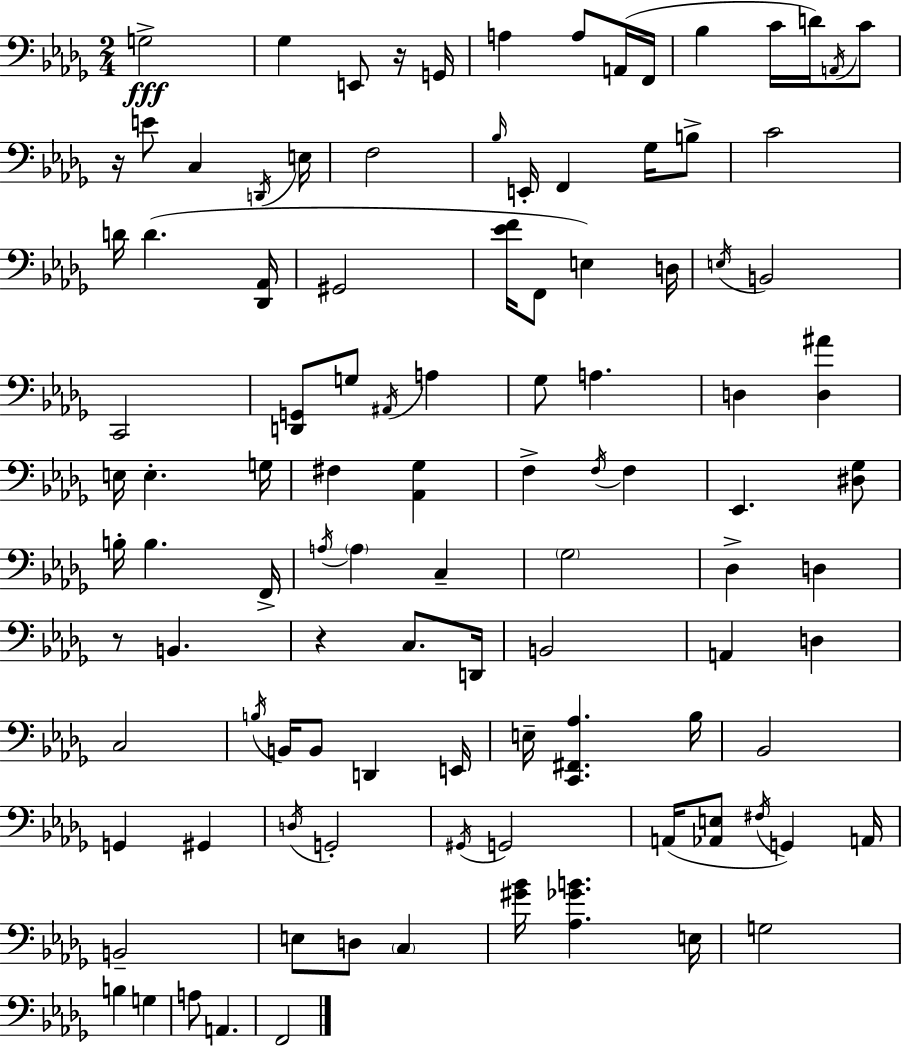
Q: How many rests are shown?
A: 4